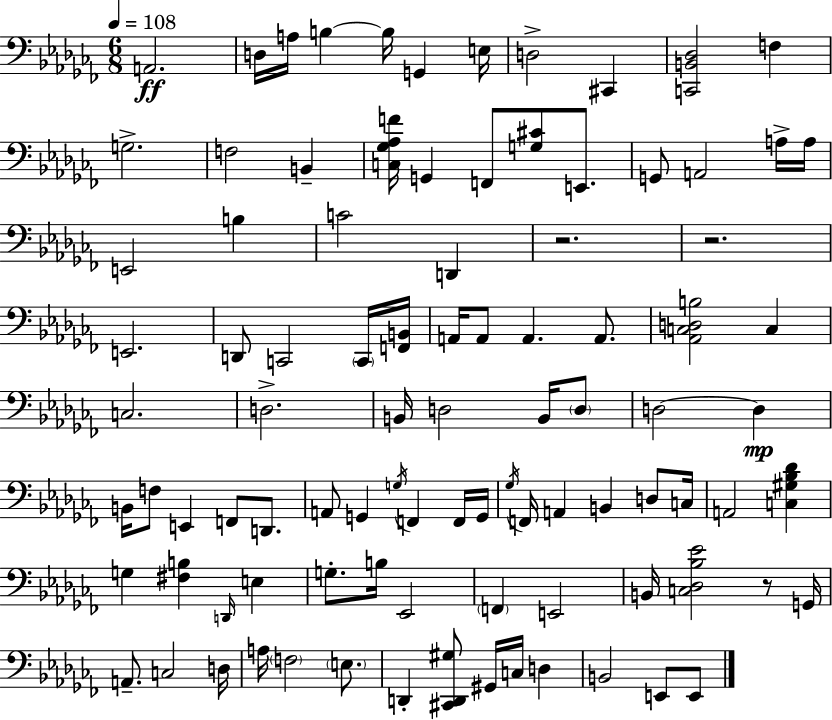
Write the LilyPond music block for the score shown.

{
  \clef bass
  \numericTimeSignature
  \time 6/8
  \key aes \minor
  \tempo 4 = 108
  a,2.\ff | d16 a16 b4~ b16 g,4 e16 | d2-> cis,4 | <c, b, des>2 f4 | \break g2.-> | f2 b,4-- | <c ges aes f'>16 g,4 f,8 <g cis'>8 e,8. | g,8 a,2 a16-> a16 | \break e,2 b4 | c'2 d,4 | r2. | r2. | \break e,2. | d,8 c,2 \parenthesize c,16 <f, b,>16 | a,16 a,8 a,4. a,8. | <aes, c d b>2 c4 | \break c2. | d2.-> | b,16 d2 b,16 \parenthesize d8 | d2~ d4\mp | \break b,16 f8 e,4 f,8 d,8. | a,8 g,4 \acciaccatura { g16 } f,4 f,16 g,16 | \acciaccatura { ges16 } f,16 a,4 b,4 d8 c16 | a,2 <c gis bes des'>4 | \break g4 <fis b>4 \grace { d,16 } e4 | g8.-. b16 ees,2 | \parenthesize f,4 e,2 | b,16 <c des bes ees'>2 r8 g,16 | \break a,8.-- c2 d16 | a16 \parenthesize f2 \parenthesize e8. | d,4-. <cis, d, gis>8 gis,16 c16 d4 | b,2 e,8 e,8 | \break \bar "|."
}